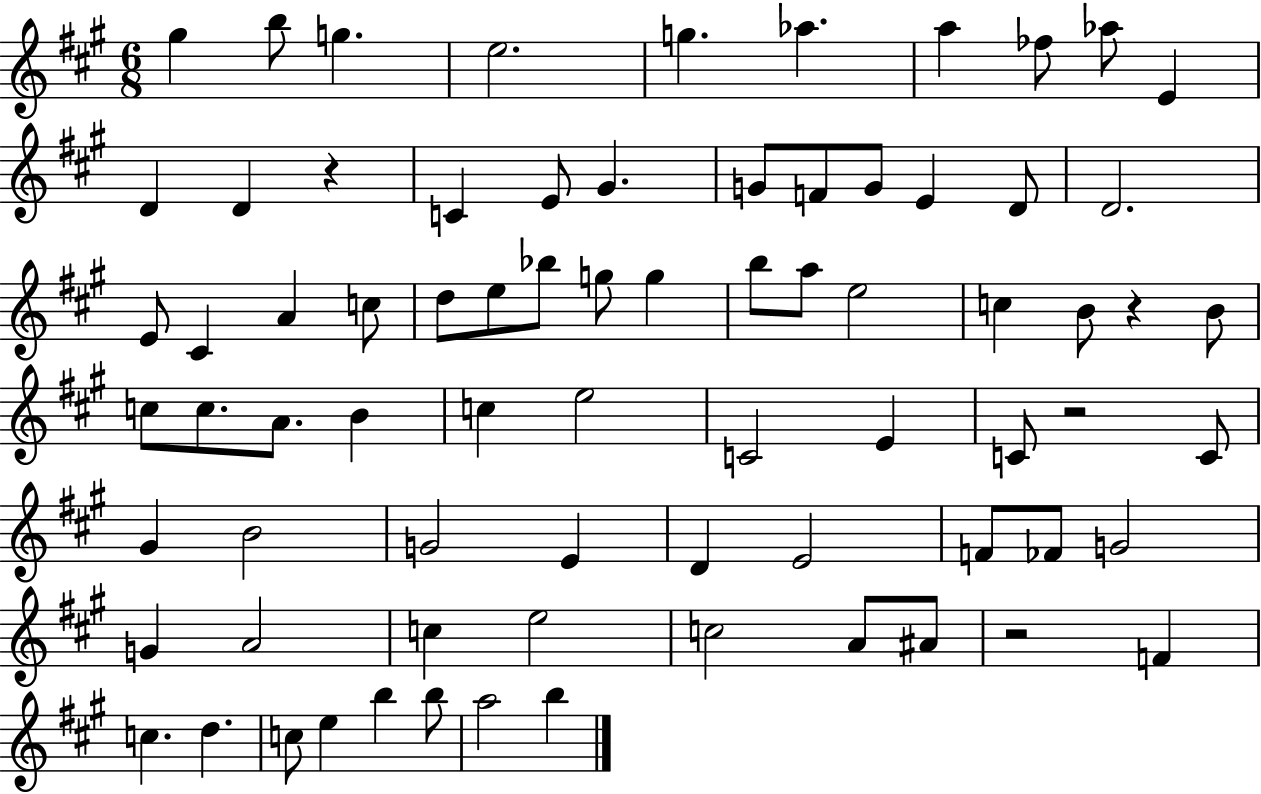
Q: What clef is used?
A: treble